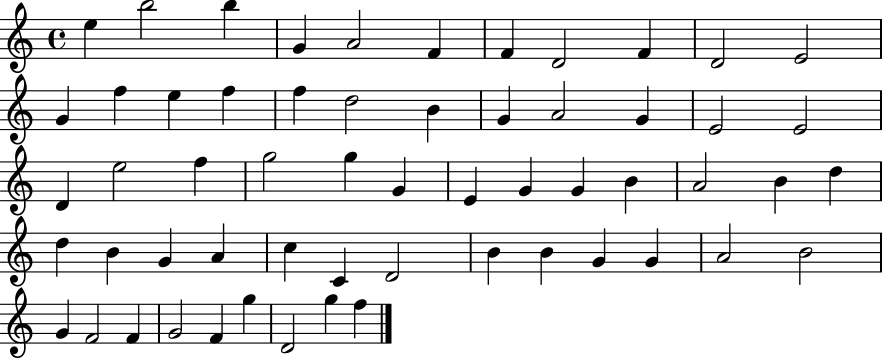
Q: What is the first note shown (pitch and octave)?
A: E5